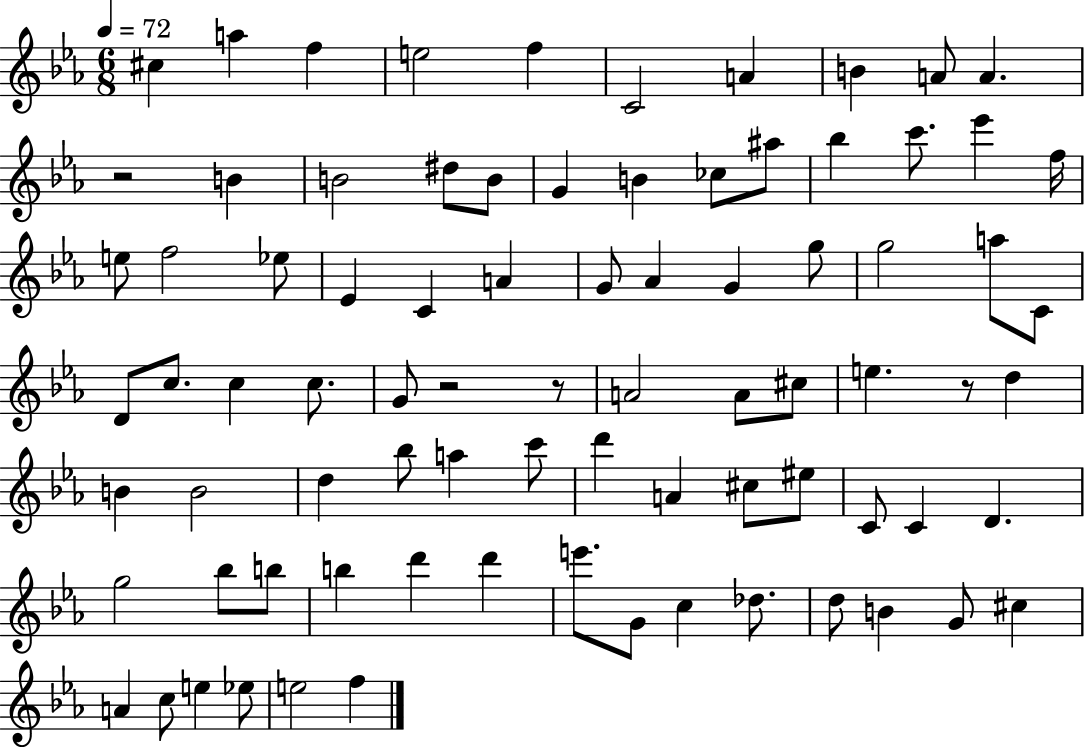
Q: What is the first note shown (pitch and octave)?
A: C#5